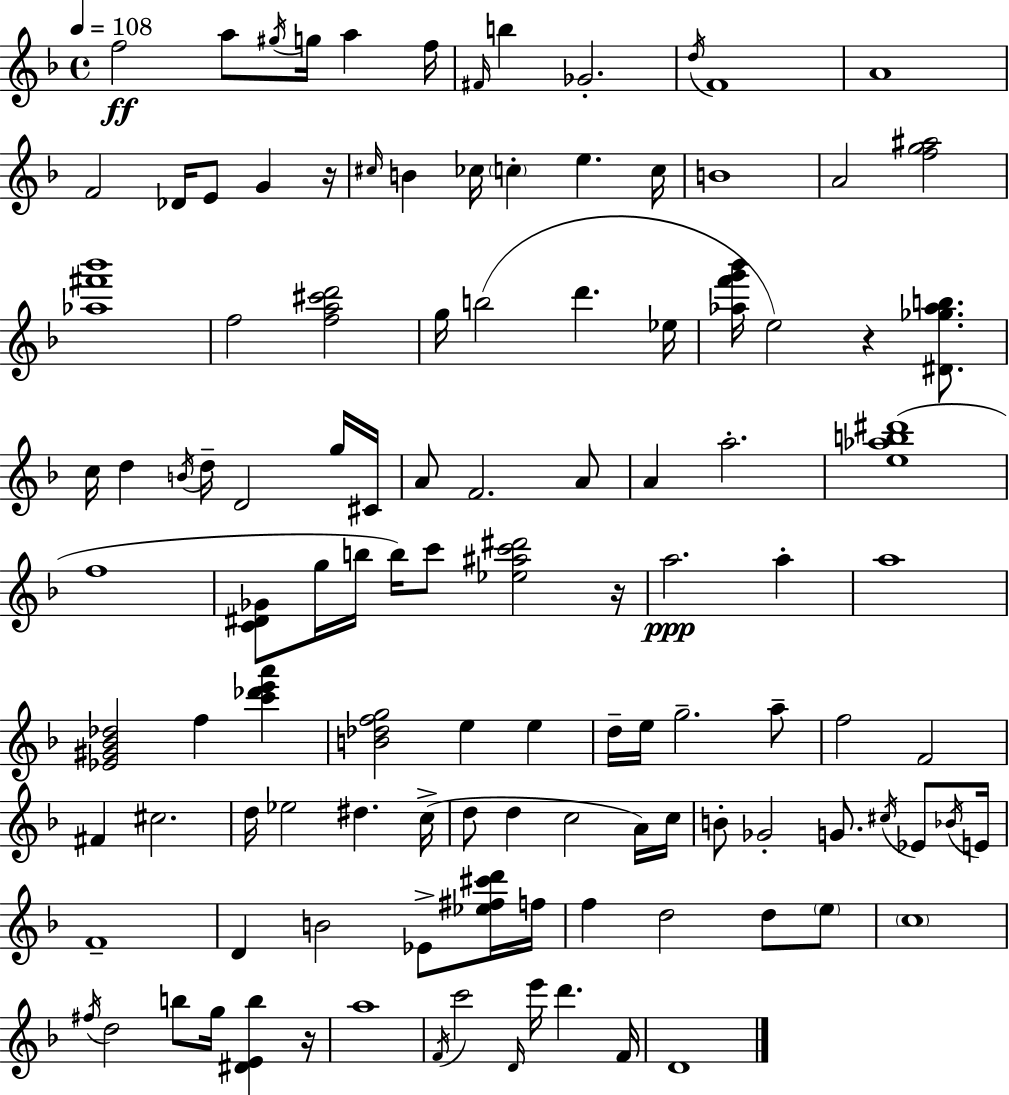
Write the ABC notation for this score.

X:1
T:
M:C
L:1/8
Q:1/4=108
K:Dm
!ff!f4 a {/^g/2} =g/2 a2 f/2 | {^F/2} =b2 ._G6 | {/d/2} F8 | A8 |
F4 _D/2 E G2 z/2 | {^c/2} =B2 _c/2 .=c2 e3 =c/2 | =B8 | A4 [fg^a]4 |
[_a^f'b']8 | f4 [fa^c'd']4 | g/2 (=b4 d'3 _e/2 | [_af'g'b']/2 e4) z2 [^D_g_a=b]3/2 |
c/2 d2 {/=B/2} !tenuto!d/2 D4 g/2 ^C/2 | A F6 A | A2 .a6 | ([e_a=b^d']8 |
f8 | [C^D_G] =g/2 =b/2 =b/2) c' [_e^ac'^d']4 z/2 | !ppp!a6 .a2 | a8 |
[_E^GB_d]4 f2 [c'_d'=e'a']2 | [=B_dfg]4 e2 e2 | !tenuto!d/2 e/2 !tenuto!g6 !tenuto!a | f4 F4 |
^F2 ^c6 | d/2 _e4 ^d3 (!accent!c/2 | d d2 c4 A/2) c/2 | .=B ._G4 =G3/2 {/^c/2} _E {/_B/2} =E/2 |
!tenuto!F8 | D2 =B4 !accent!_E [_e^f^c'd']/2 =f/2 | f2 d4 d e | c8 |
{/^f/2} d4 =b g/2 [^DE=b]2 z/2 | a8 | {/F/2} c'4 {D/2} e'/2 d'3 F/2 | D8 |]